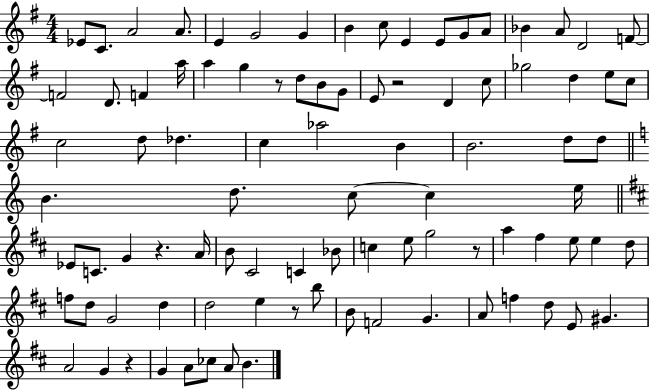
{
  \clef treble
  \numericTimeSignature
  \time 4/4
  \key g \major
  ees'8 c'8. a'2 a'8. | e'4 g'2 g'4 | b'4 c''8 e'4 e'8 g'8 a'8 | bes'4 a'8 d'2 f'8~ | \break f'2 d'8. f'4 a''16 | a''4 g''4 r8 d''8 b'8 g'8 | e'8 r2 d'4 c''8 | ges''2 d''4 e''8 c''8 | \break c''2 d''8 des''4. | c''4 aes''2 b'4 | b'2. d''8 d''8 | \bar "||" \break \key a \minor b'4. d''8. c''8~ c''4 e''16 | \bar "||" \break \key b \minor ees'8 c'8. g'4 r4. a'16 | b'8 cis'2 c'4 bes'8 | c''4 e''8 g''2 r8 | a''4 fis''4 e''8 e''4 d''8 | \break f''8 d''8 g'2 d''4 | d''2 e''4 r8 b''8 | b'8 f'2 g'4. | a'8 f''4 d''8 e'8 gis'4. | \break a'2 g'4 r4 | g'4 a'8 ces''8 a'8 b'4. | \bar "|."
}